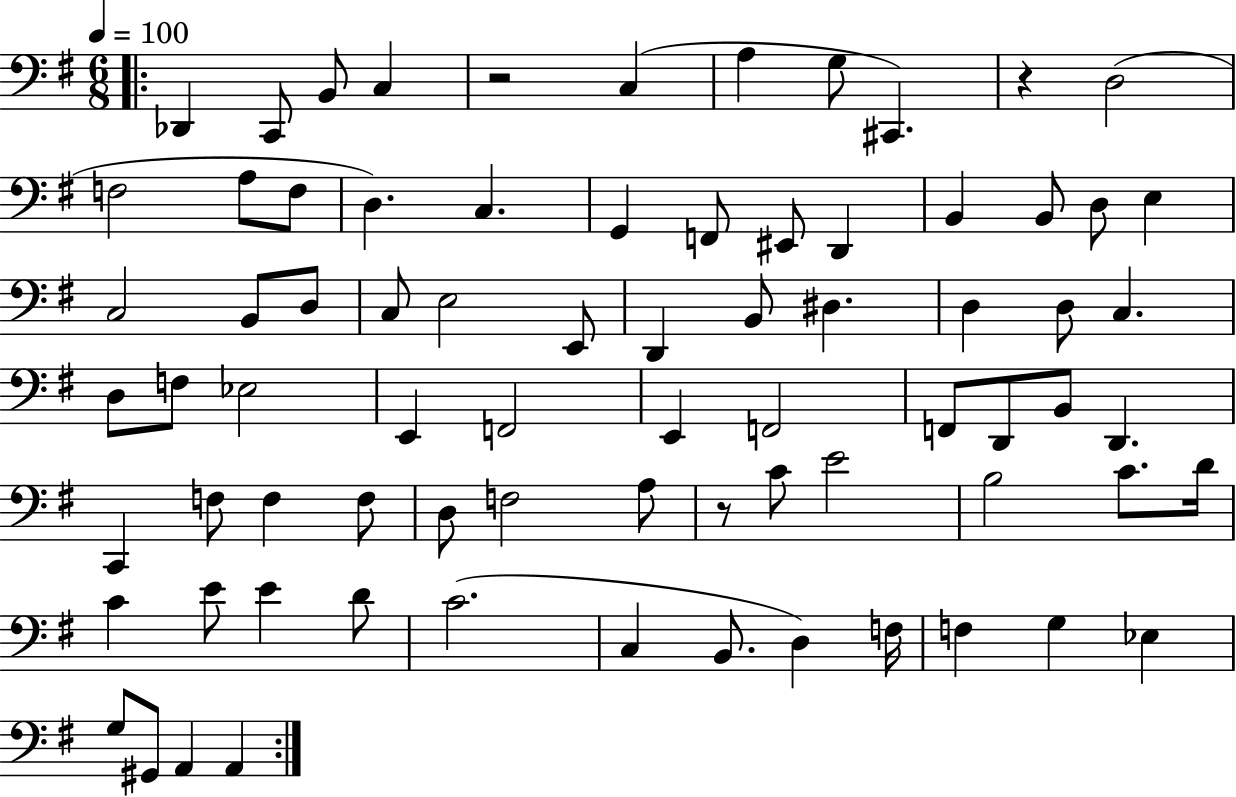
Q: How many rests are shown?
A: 3